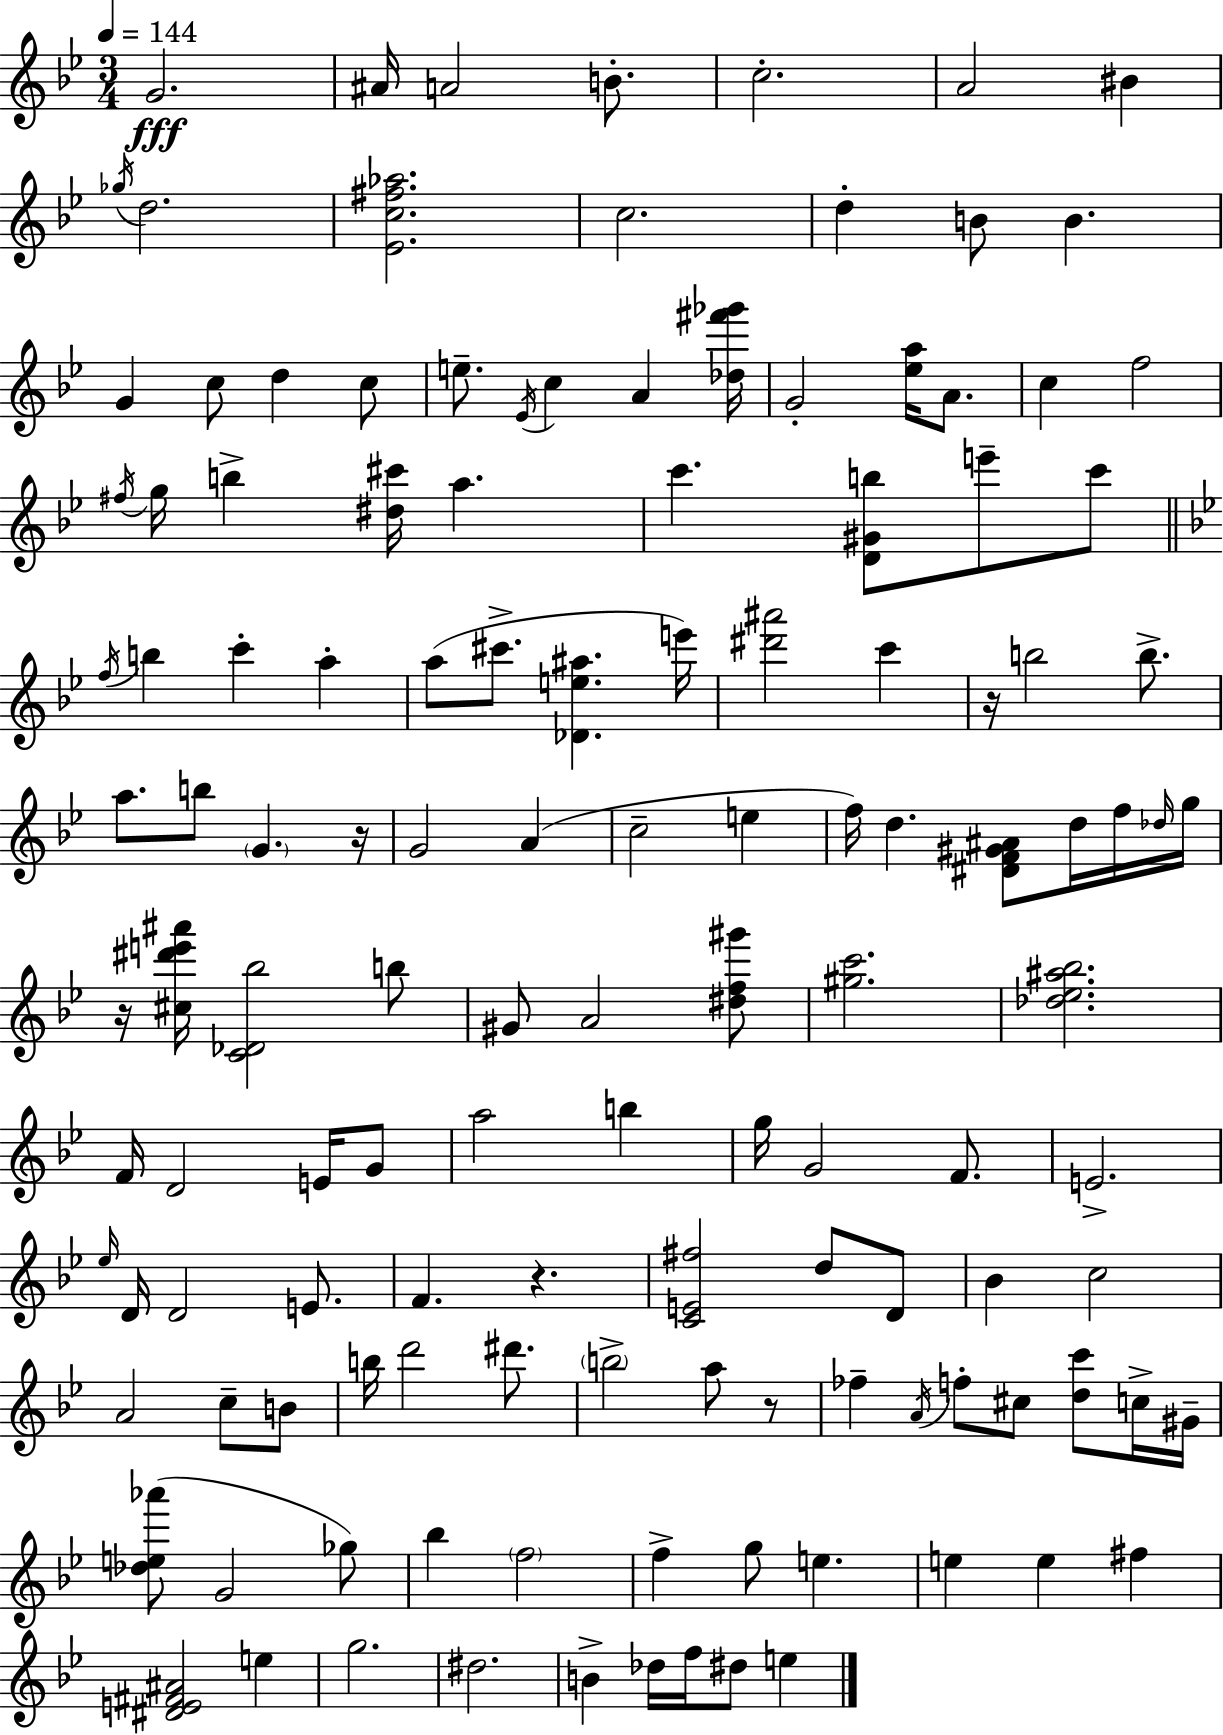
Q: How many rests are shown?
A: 5